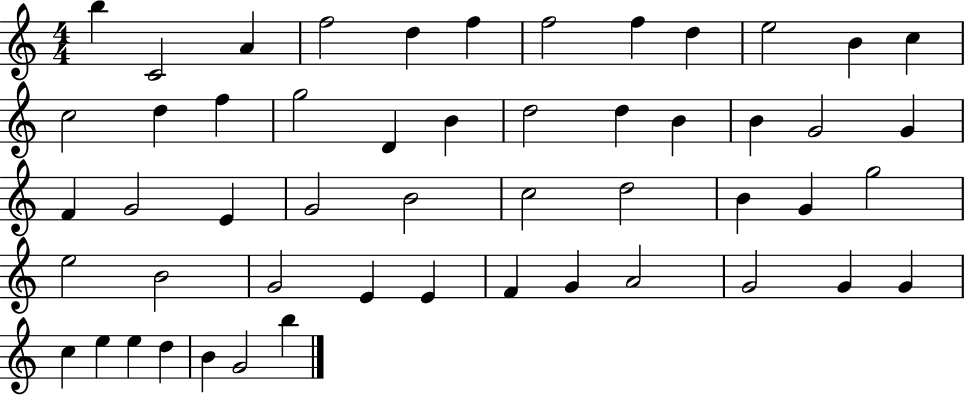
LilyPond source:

{
  \clef treble
  \numericTimeSignature
  \time 4/4
  \key c \major
  b''4 c'2 a'4 | f''2 d''4 f''4 | f''2 f''4 d''4 | e''2 b'4 c''4 | \break c''2 d''4 f''4 | g''2 d'4 b'4 | d''2 d''4 b'4 | b'4 g'2 g'4 | \break f'4 g'2 e'4 | g'2 b'2 | c''2 d''2 | b'4 g'4 g''2 | \break e''2 b'2 | g'2 e'4 e'4 | f'4 g'4 a'2 | g'2 g'4 g'4 | \break c''4 e''4 e''4 d''4 | b'4 g'2 b''4 | \bar "|."
}